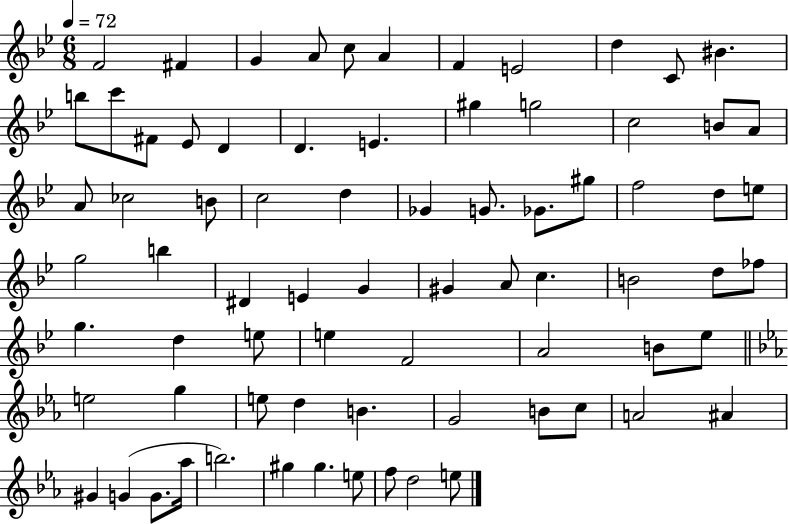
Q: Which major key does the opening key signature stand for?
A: Bb major